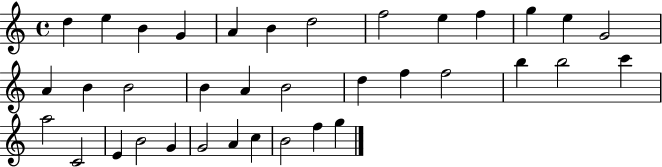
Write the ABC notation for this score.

X:1
T:
M:C
L:1/8
K:C
d2 e2 B2 G2 | A2 B2 d4 | f4 e2 f2 | g2 e2 G4 |
A2 B2 B4 | B2 A2 B4 | d2 f2 f4 | b2 b4 c'2 |
a4 C4 | E2 B4 G2 | G4 A2 c2 | B4 f2 g2 |]